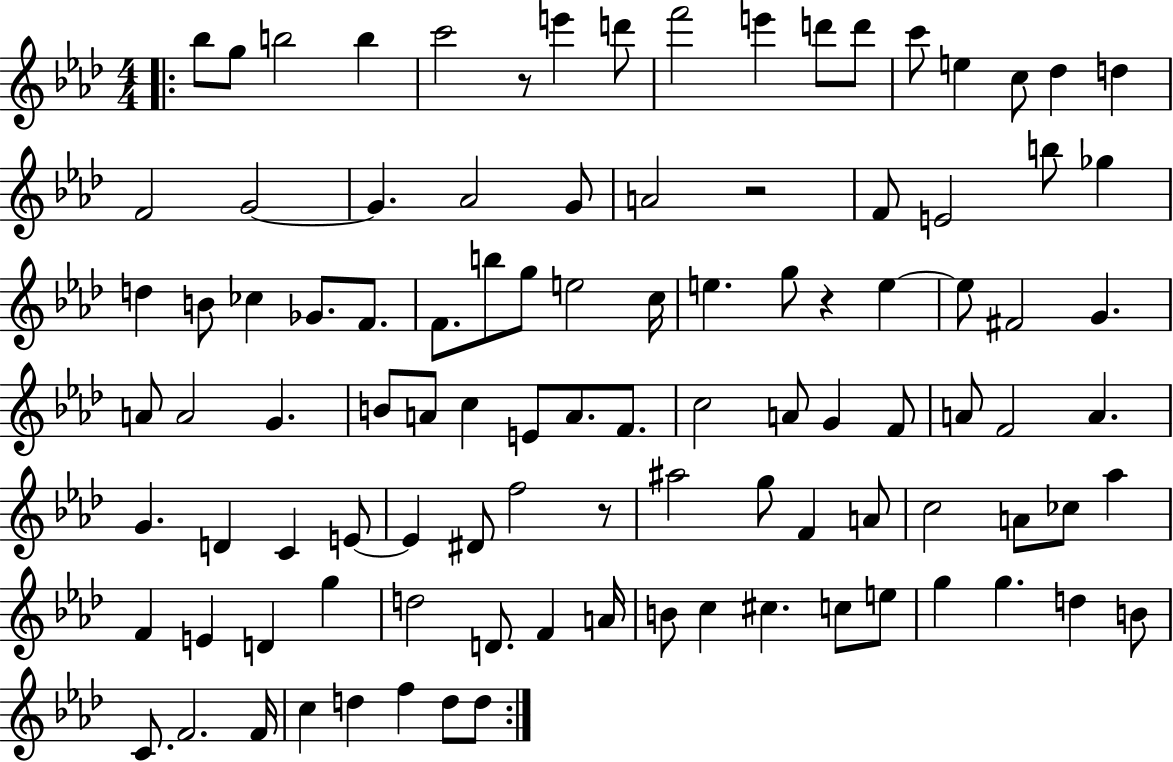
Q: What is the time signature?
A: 4/4